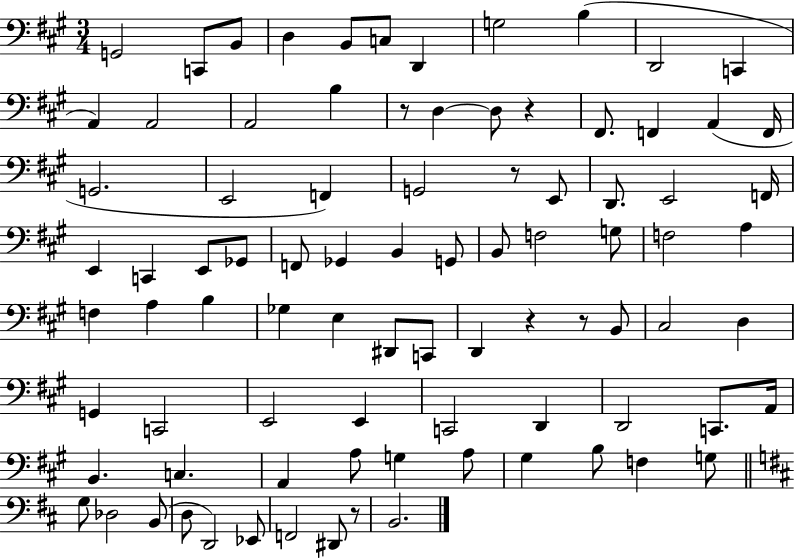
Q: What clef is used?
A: bass